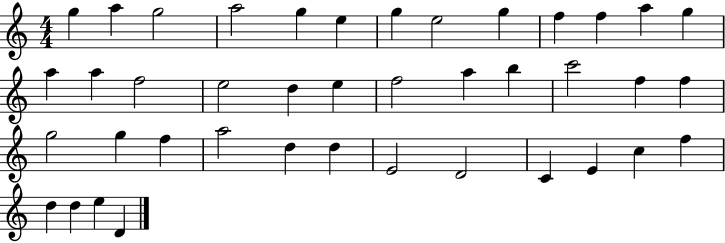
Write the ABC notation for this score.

X:1
T:
M:4/4
L:1/8
K:C
g2 a2 g4 | a4 g2 e2 | g2 e4 g2 | f2 f2 a2 g2 |
a2 a2 f4 | e4 d2 e2 | f4 a2 b2 | c'4 f2 f2 |
g4 g2 f2 | a4 d2 d2 | E4 D4 | C2 E2 c2 f2 |
d2 d2 e2 D2 |]